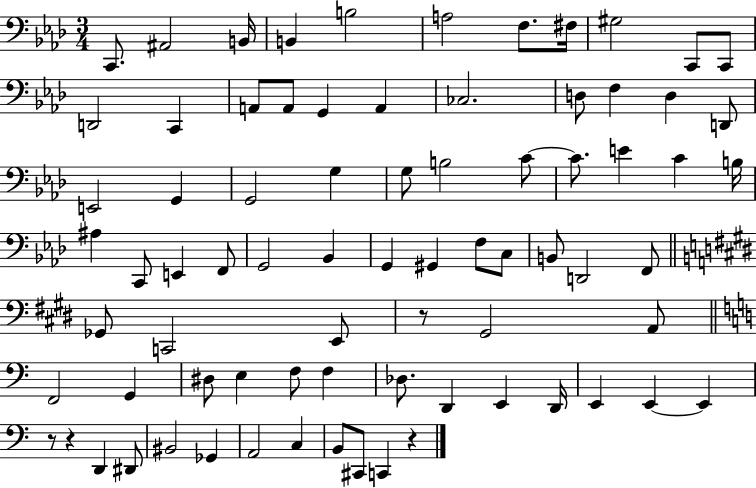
{
  \clef bass
  \numericTimeSignature
  \time 3/4
  \key aes \major
  c,8. ais,2 b,16 | b,4 b2 | a2 f8. fis16 | gis2 c,8 c,8 | \break d,2 c,4 | a,8 a,8 g,4 a,4 | ces2. | d8 f4 d4 d,8 | \break e,2 g,4 | g,2 g4 | g8 b2 c'8~ | c'8. e'4 c'4 b16 | \break ais4 c,8 e,4 f,8 | g,2 bes,4 | g,4 gis,4 f8 c8 | b,8 d,2 f,8 | \break \bar "||" \break \key e \major ges,8 c,2 e,8 | r8 gis,2 a,8 | \bar "||" \break \key c \major f,2 g,4 | dis8 e4 f8 f4 | des8. d,4 e,4 d,16 | e,4 e,4~ e,4 | \break r8 r4 d,4 dis,8 | bis,2 ges,4 | a,2 c4 | b,8 cis,8 c,4 r4 | \break \bar "|."
}